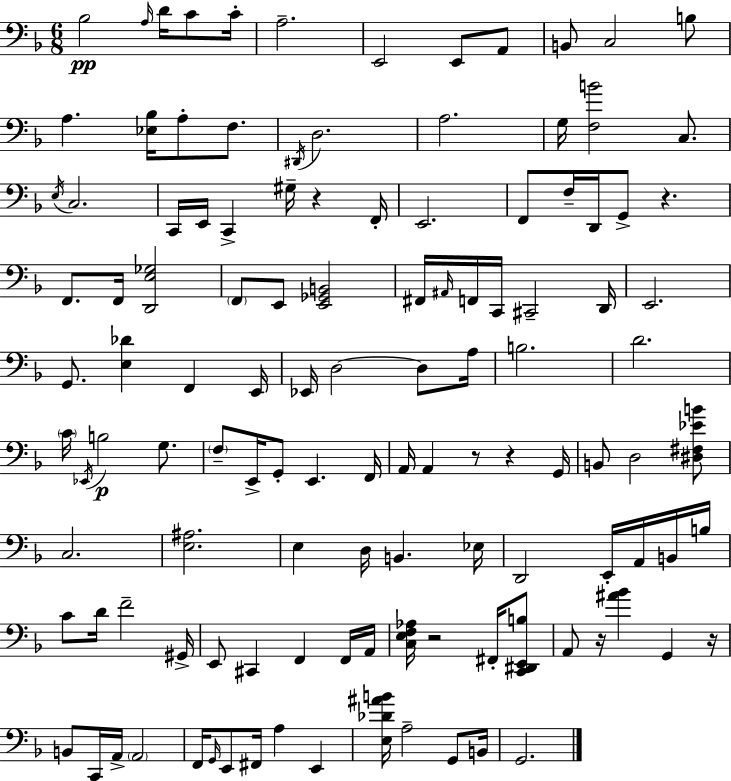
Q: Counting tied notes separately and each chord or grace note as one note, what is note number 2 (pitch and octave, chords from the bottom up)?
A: A3